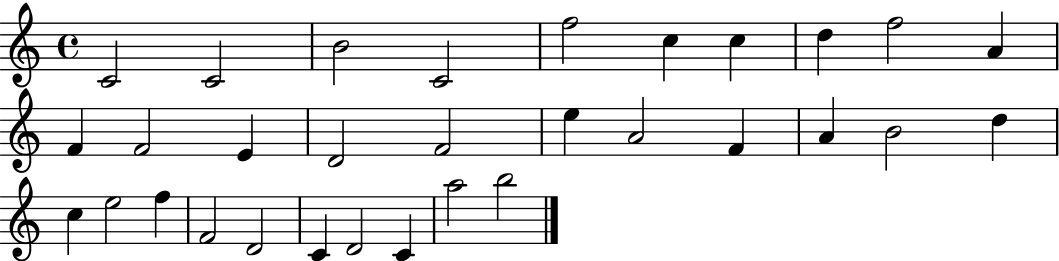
{
  \clef treble
  \time 4/4
  \defaultTimeSignature
  \key c \major
  c'2 c'2 | b'2 c'2 | f''2 c''4 c''4 | d''4 f''2 a'4 | \break f'4 f'2 e'4 | d'2 f'2 | e''4 a'2 f'4 | a'4 b'2 d''4 | \break c''4 e''2 f''4 | f'2 d'2 | c'4 d'2 c'4 | a''2 b''2 | \break \bar "|."
}